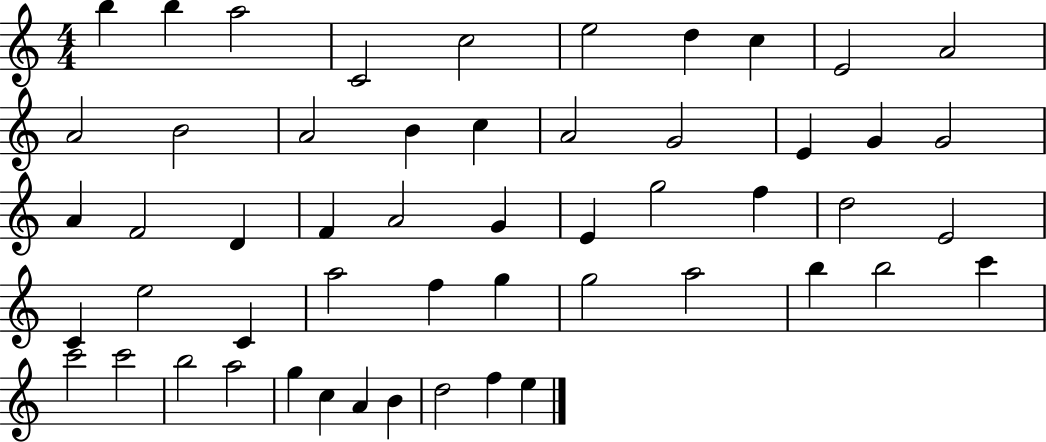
B5/q B5/q A5/h C4/h C5/h E5/h D5/q C5/q E4/h A4/h A4/h B4/h A4/h B4/q C5/q A4/h G4/h E4/q G4/q G4/h A4/q F4/h D4/q F4/q A4/h G4/q E4/q G5/h F5/q D5/h E4/h C4/q E5/h C4/q A5/h F5/q G5/q G5/h A5/h B5/q B5/h C6/q C6/h C6/h B5/h A5/h G5/q C5/q A4/q B4/q D5/h F5/q E5/q